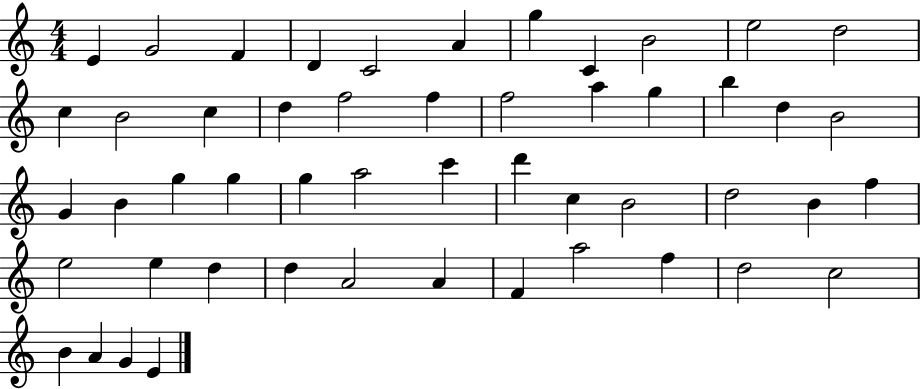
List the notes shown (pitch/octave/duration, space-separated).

E4/q G4/h F4/q D4/q C4/h A4/q G5/q C4/q B4/h E5/h D5/h C5/q B4/h C5/q D5/q F5/h F5/q F5/h A5/q G5/q B5/q D5/q B4/h G4/q B4/q G5/q G5/q G5/q A5/h C6/q D6/q C5/q B4/h D5/h B4/q F5/q E5/h E5/q D5/q D5/q A4/h A4/q F4/q A5/h F5/q D5/h C5/h B4/q A4/q G4/q E4/q